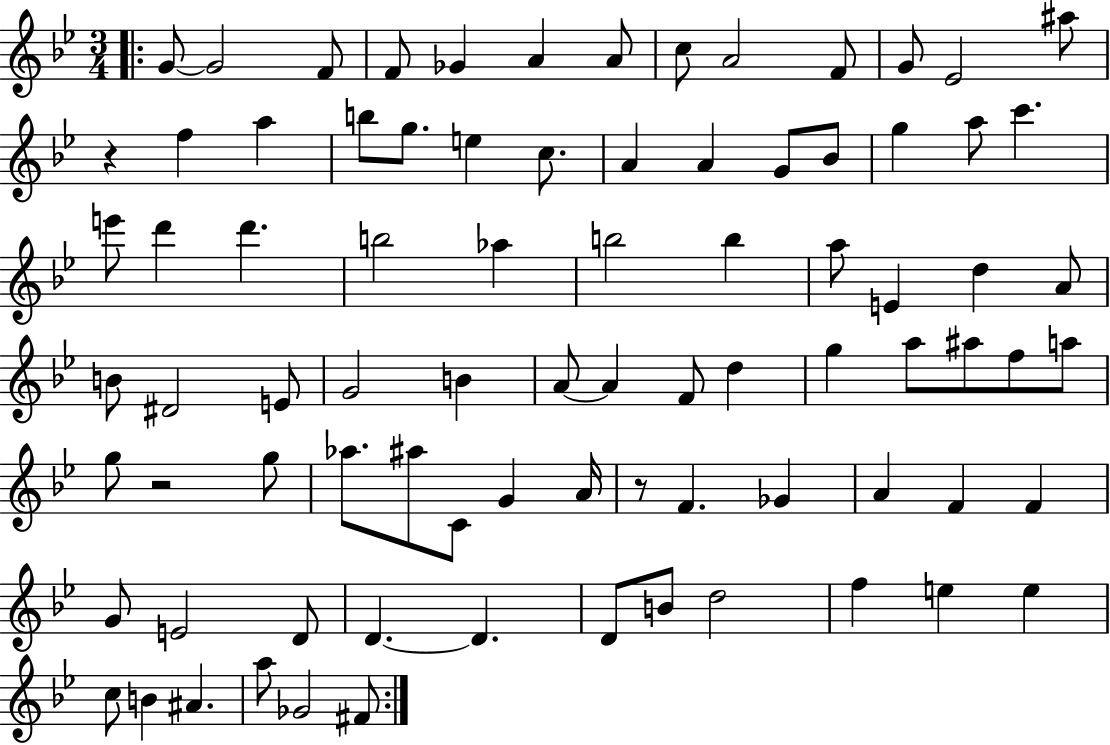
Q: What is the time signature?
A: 3/4